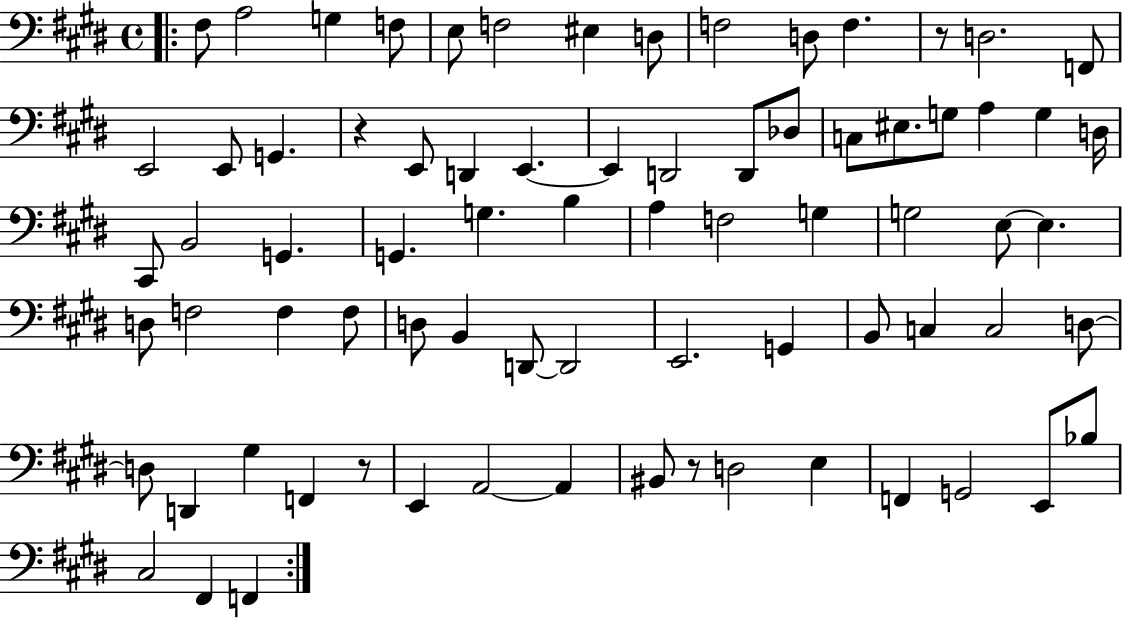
{
  \clef bass
  \time 4/4
  \defaultTimeSignature
  \key e \major
  \repeat volta 2 { \bar ".|:" fis8 a2 g4 f8 | e8 f2 eis4 d8 | f2 d8 f4. | r8 d2. f,8 | \break e,2 e,8 g,4. | r4 e,8 d,4 e,4.~ | e,4 d,2 d,8 des8 | c8 eis8. g8 a4 g4 d16 | \break cis,8 b,2 g,4. | g,4. g4. b4 | a4 f2 g4 | g2 e8~ e4. | \break d8 f2 f4 f8 | d8 b,4 d,8~ d,2 | e,2. g,4 | b,8 c4 c2 d8~ | \break d8 d,4 gis4 f,4 r8 | e,4 a,2~ a,4 | bis,8 r8 d2 e4 | f,4 g,2 e,8 bes8 | \break cis2 fis,4 f,4 | }
}